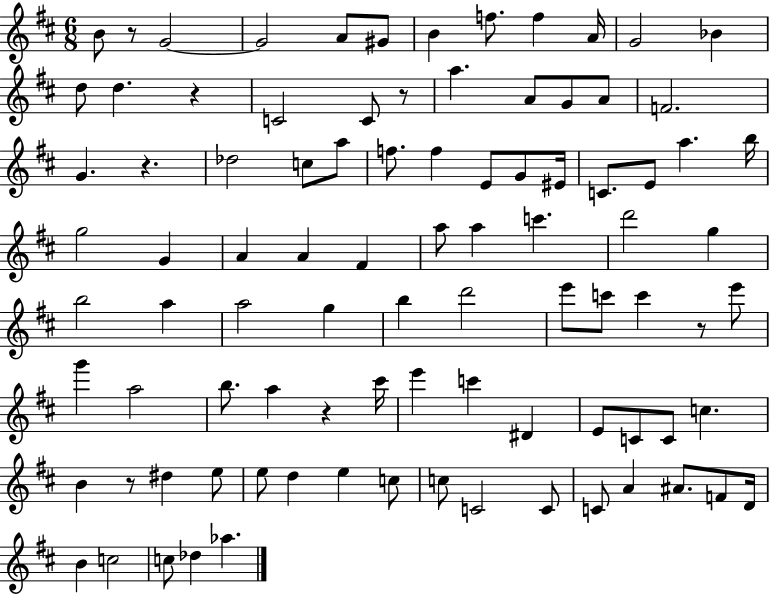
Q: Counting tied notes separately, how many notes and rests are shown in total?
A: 92